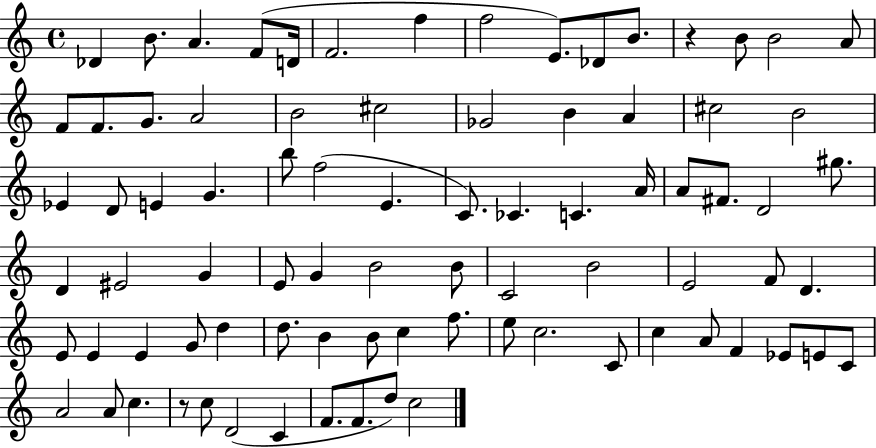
X:1
T:
M:C
L:1/8
K:C
_D2 B3/2 A3 (F =D/2 | F6 f2 | f4 E3/2) _D B3/2 | z2 B B4 A |
F F3/2 G3/2 A4 | B4 ^c4 | _G4 B2 A2 | ^c4 B4 |
_E2 D =E2 G3 | b (f4 E3 | C3/2) _C3 =C3 A/2 | A ^F3/2 D4 ^g3/2 |
D2 ^E4 G2 | E G2 B4 B | C4 B4 | E4 F D3 |
E E2 E2 G d2 | d3/2 B2 B c2 f3/2 | e c6 C | c2 A F2 _E =E C |
A4 A c3 | z c (D4 C2 | F3/2 F3/2 d) c4 |]